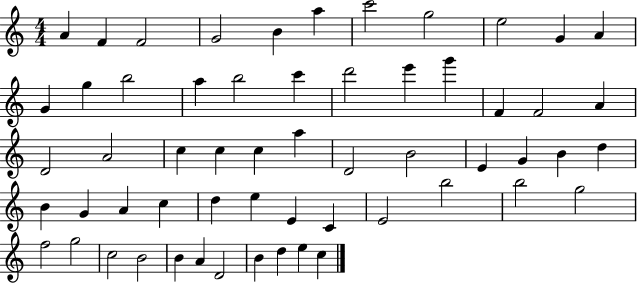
X:1
T:
M:4/4
L:1/8
K:C
A2 F2 F4 | G4 B2 a2 | c'4 g4 | e4 G2 A2 |
G2 g2 b4 | a2 b4 c'2 | d'4 e'2 g'2 | F2 F4 A2 |
D4 A4 | c2 c2 c2 a2 | D4 B4 | E2 G2 B2 d2 |
B2 G2 A2 c2 | d2 e2 E2 C2 | E4 b4 | b4 g4 |
f4 g4 | c4 B4 | B2 A2 D4 | B2 d2 e2 c2 |]